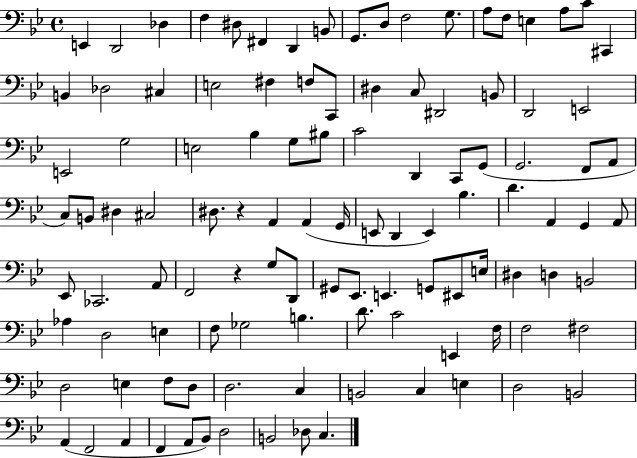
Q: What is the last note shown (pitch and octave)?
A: C3